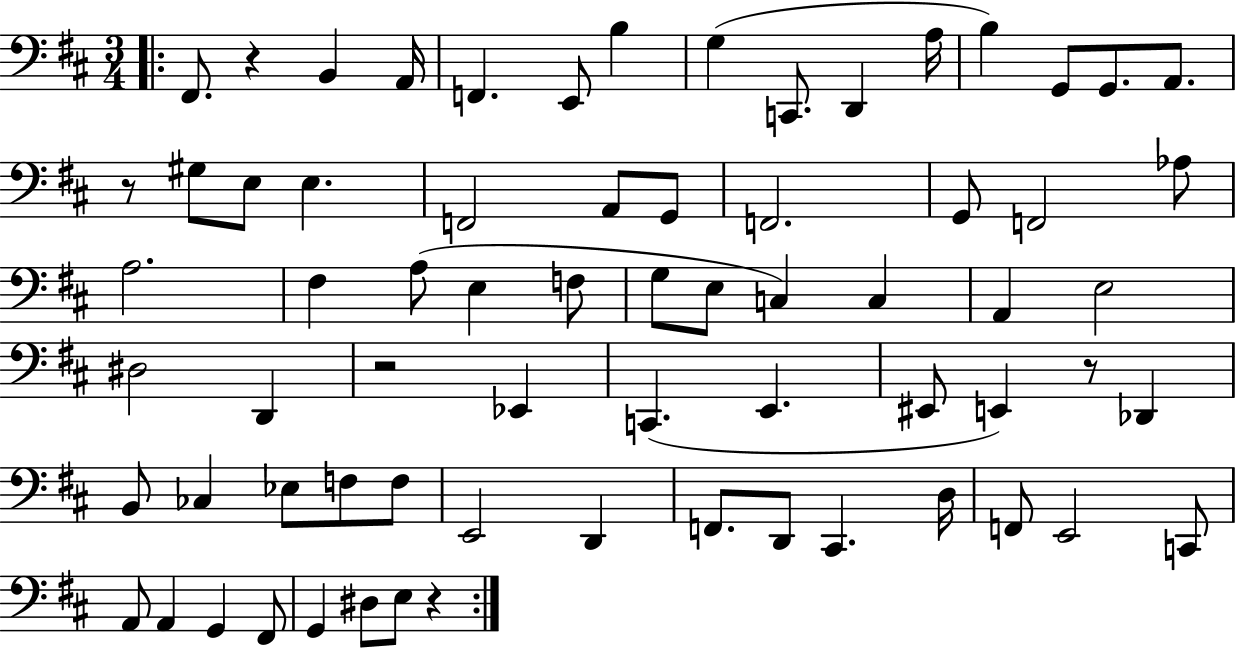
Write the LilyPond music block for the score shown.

{
  \clef bass
  \numericTimeSignature
  \time 3/4
  \key d \major
  \repeat volta 2 { \bar ".|:" fis,8. r4 b,4 a,16 | f,4. e,8 b4 | g4( c,8. d,4 a16 | b4) g,8 g,8. a,8. | \break r8 gis8 e8 e4. | f,2 a,8 g,8 | f,2. | g,8 f,2 aes8 | \break a2. | fis4 a8( e4 f8 | g8 e8 c4) c4 | a,4 e2 | \break dis2 d,4 | r2 ees,4 | c,4.( e,4. | eis,8 e,4) r8 des,4 | \break b,8 ces4 ees8 f8 f8 | e,2 d,4 | f,8. d,8 cis,4. d16 | f,8 e,2 c,8 | \break a,8 a,4 g,4 fis,8 | g,4 dis8 e8 r4 | }
}